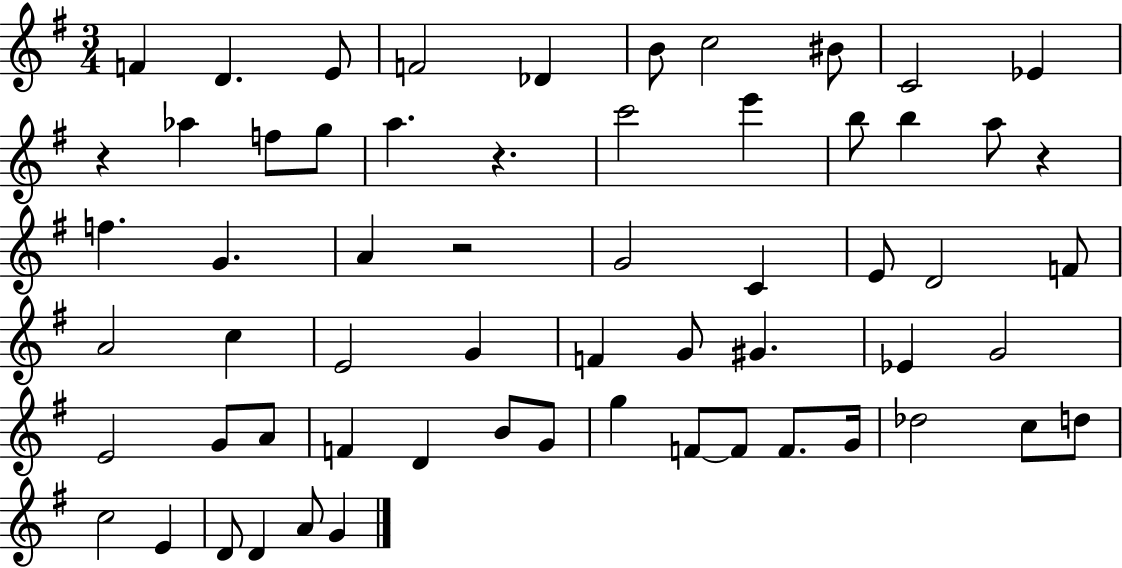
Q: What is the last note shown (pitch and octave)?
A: G4